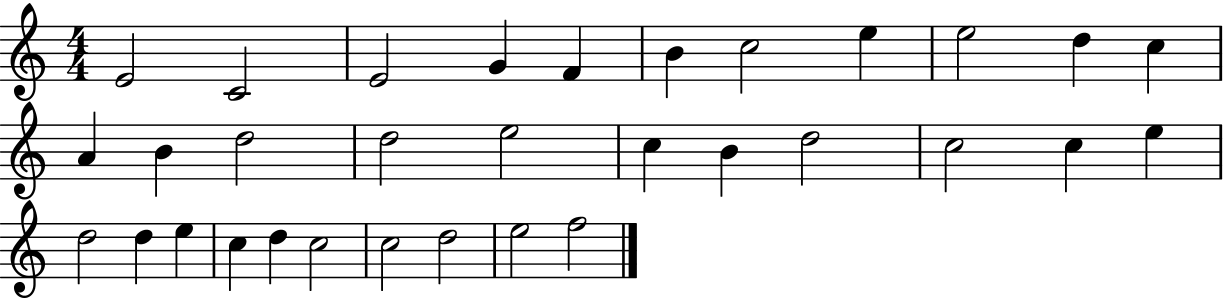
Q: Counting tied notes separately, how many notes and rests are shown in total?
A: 32